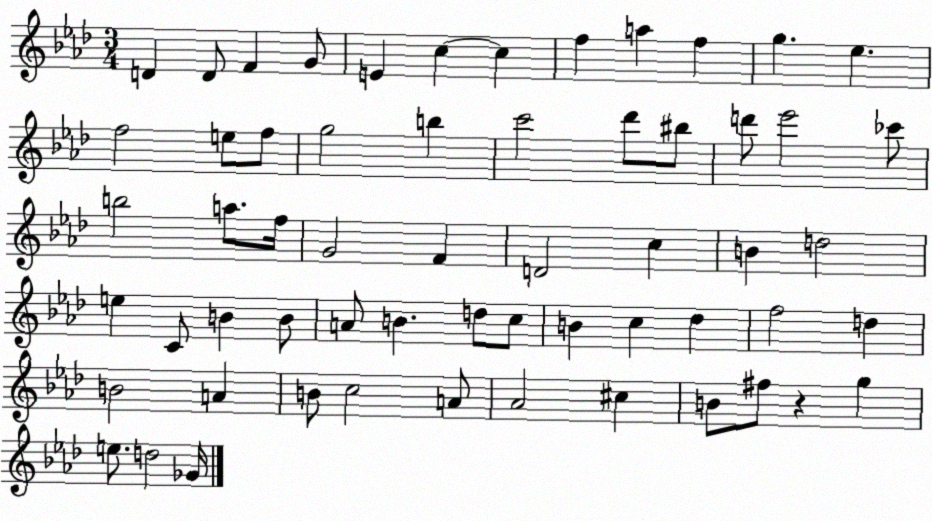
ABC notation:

X:1
T:
M:3/4
L:1/8
K:Ab
=D2 =D F2 G | =E2 c2- c2 | f2 =a2 f2 | g3 e3 |
f4 =e f | g4 =b2 | c'4 d' ^b | =d' e'4 _c' |
=b4 =a3/2 f/2 | G4 F2 | =D4 c2 | =B2 =d4 |
=e2 C =B2 =B | =A =B3 =d c | =B2 c2 d2 | f4 =d2 |
=B4 =A2 | =B c4 =A | A4 ^c2 | =B ^f z2 g2 |
=e3/2 =d4 _G/2 |]